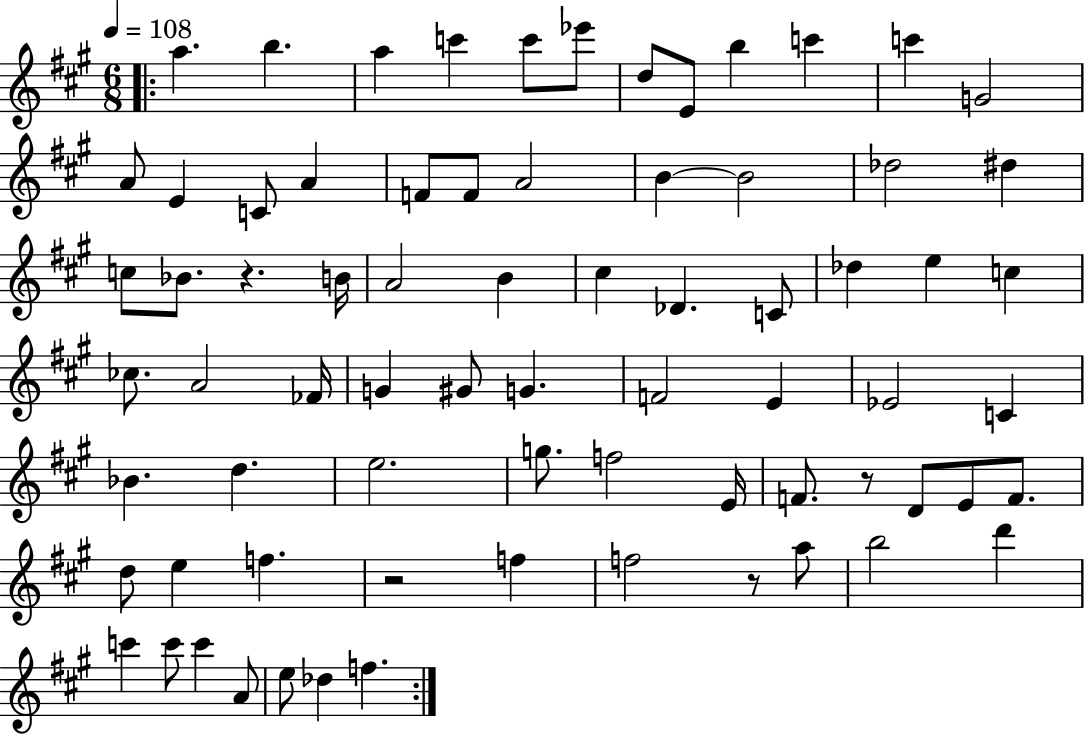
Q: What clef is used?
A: treble